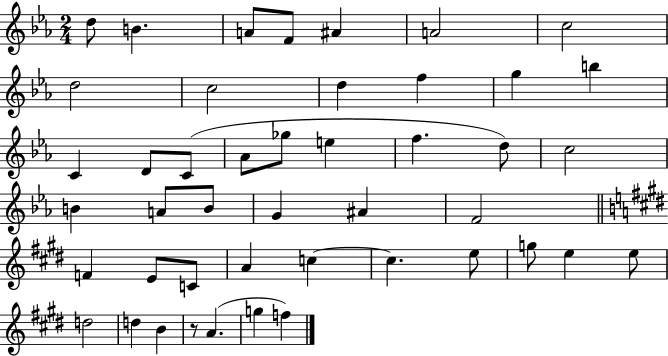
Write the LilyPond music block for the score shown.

{
  \clef treble
  \numericTimeSignature
  \time 2/4
  \key ees \major
  d''8 b'4. | a'8 f'8 ais'4 | a'2 | c''2 | \break d''2 | c''2 | d''4 f''4 | g''4 b''4 | \break c'4 d'8 c'8( | aes'8 ges''8 e''4 | f''4. d''8) | c''2 | \break b'4 a'8 b'8 | g'4 ais'4 | f'2 | \bar "||" \break \key e \major f'4 e'8 c'8 | a'4 c''4~ | c''4. e''8 | g''8 e''4 e''8 | \break d''2 | d''4 b'4 | r8 a'4.( | g''4 f''4) | \break \bar "|."
}